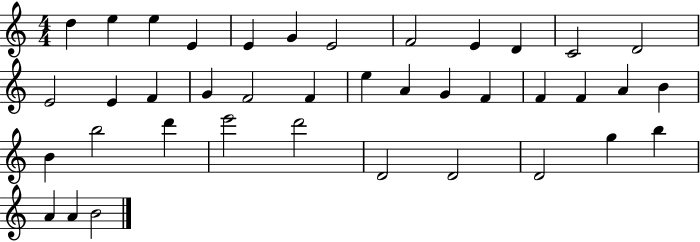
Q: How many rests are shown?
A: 0